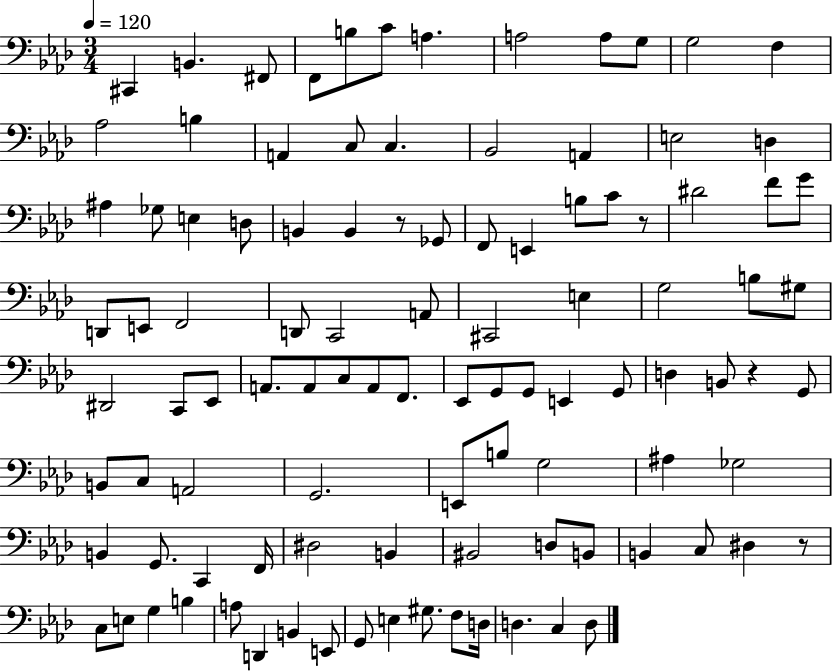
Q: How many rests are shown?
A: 4